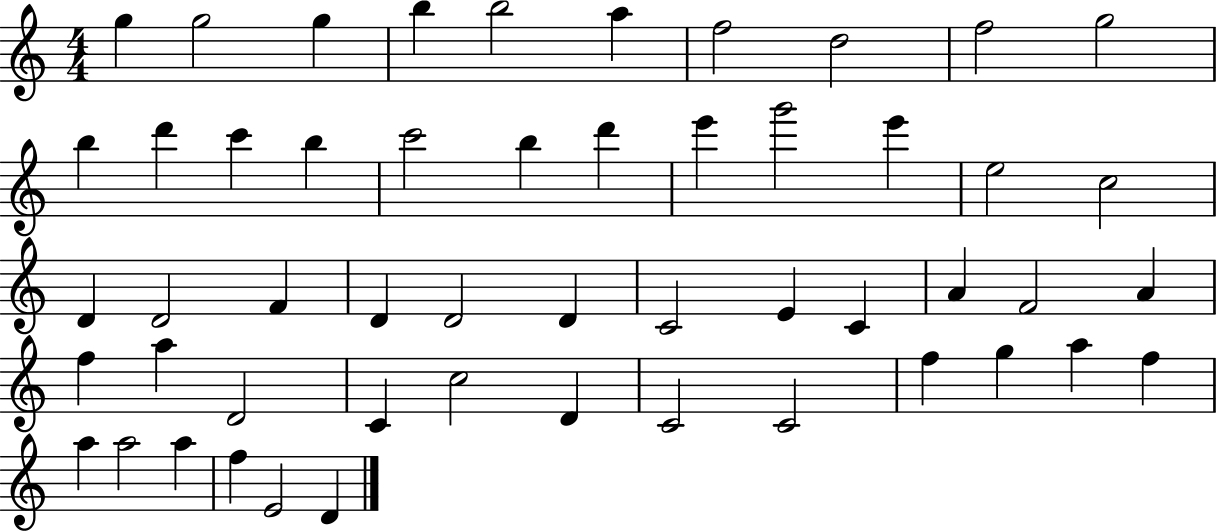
{
  \clef treble
  \numericTimeSignature
  \time 4/4
  \key c \major
  g''4 g''2 g''4 | b''4 b''2 a''4 | f''2 d''2 | f''2 g''2 | \break b''4 d'''4 c'''4 b''4 | c'''2 b''4 d'''4 | e'''4 g'''2 e'''4 | e''2 c''2 | \break d'4 d'2 f'4 | d'4 d'2 d'4 | c'2 e'4 c'4 | a'4 f'2 a'4 | \break f''4 a''4 d'2 | c'4 c''2 d'4 | c'2 c'2 | f''4 g''4 a''4 f''4 | \break a''4 a''2 a''4 | f''4 e'2 d'4 | \bar "|."
}